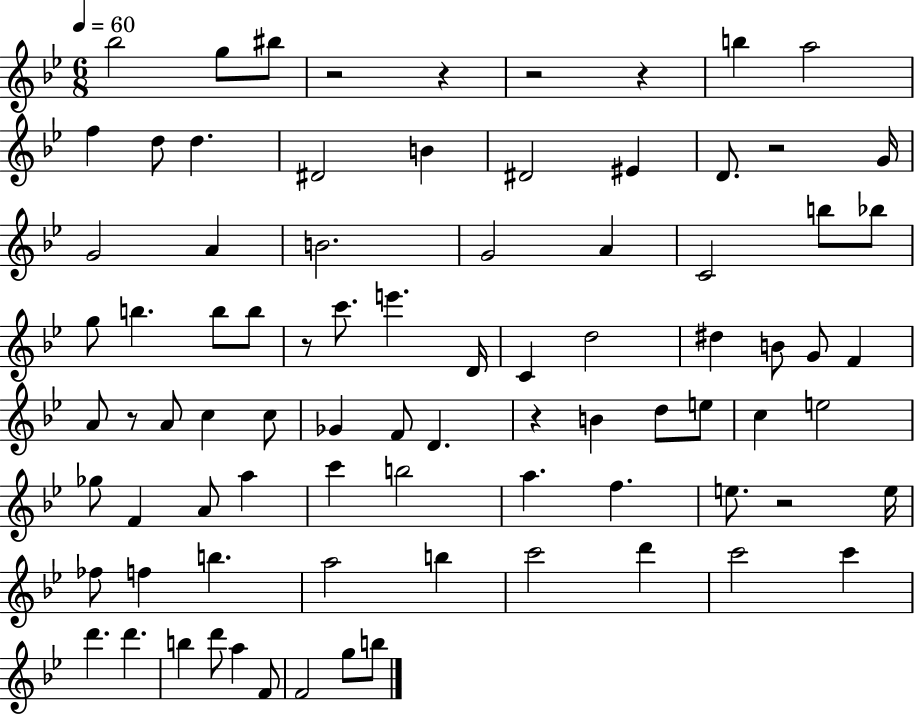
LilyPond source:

{
  \clef treble
  \numericTimeSignature
  \time 6/8
  \key bes \major
  \tempo 4 = 60
  bes''2 g''8 bis''8 | r2 r4 | r2 r4 | b''4 a''2 | \break f''4 d''8 d''4. | dis'2 b'4 | dis'2 eis'4 | d'8. r2 g'16 | \break g'2 a'4 | b'2. | g'2 a'4 | c'2 b''8 bes''8 | \break g''8 b''4. b''8 b''8 | r8 c'''8. e'''4. d'16 | c'4 d''2 | dis''4 b'8 g'8 f'4 | \break a'8 r8 a'8 c''4 c''8 | ges'4 f'8 d'4. | r4 b'4 d''8 e''8 | c''4 e''2 | \break ges''8 f'4 a'8 a''4 | c'''4 b''2 | a''4. f''4. | e''8. r2 e''16 | \break fes''8 f''4 b''4. | a''2 b''4 | c'''2 d'''4 | c'''2 c'''4 | \break d'''4. d'''4. | b''4 d'''8 a''4 f'8 | f'2 g''8 b''8 | \bar "|."
}